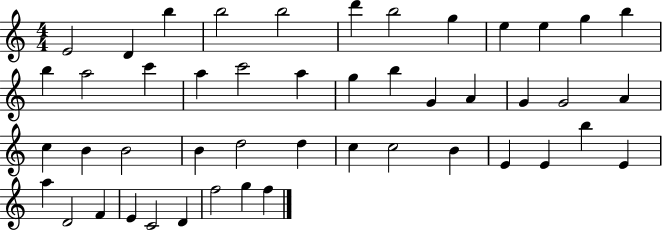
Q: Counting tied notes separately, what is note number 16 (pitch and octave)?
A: A5